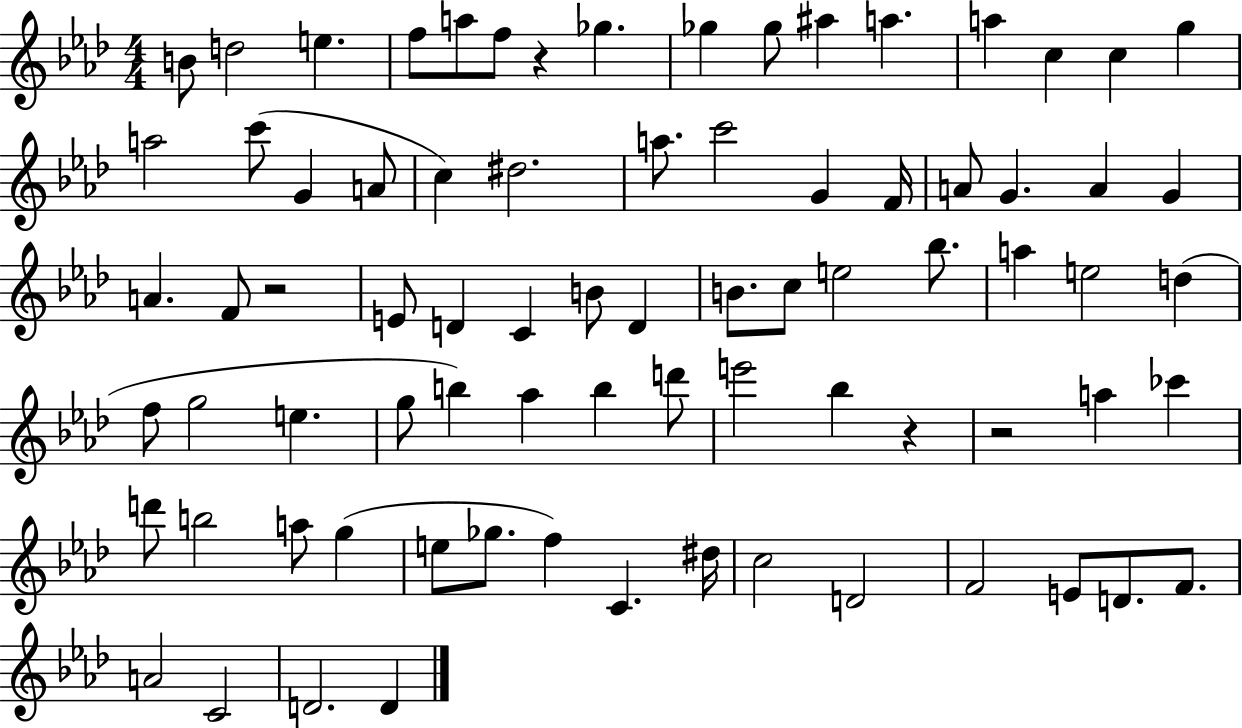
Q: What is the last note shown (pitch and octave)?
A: D4